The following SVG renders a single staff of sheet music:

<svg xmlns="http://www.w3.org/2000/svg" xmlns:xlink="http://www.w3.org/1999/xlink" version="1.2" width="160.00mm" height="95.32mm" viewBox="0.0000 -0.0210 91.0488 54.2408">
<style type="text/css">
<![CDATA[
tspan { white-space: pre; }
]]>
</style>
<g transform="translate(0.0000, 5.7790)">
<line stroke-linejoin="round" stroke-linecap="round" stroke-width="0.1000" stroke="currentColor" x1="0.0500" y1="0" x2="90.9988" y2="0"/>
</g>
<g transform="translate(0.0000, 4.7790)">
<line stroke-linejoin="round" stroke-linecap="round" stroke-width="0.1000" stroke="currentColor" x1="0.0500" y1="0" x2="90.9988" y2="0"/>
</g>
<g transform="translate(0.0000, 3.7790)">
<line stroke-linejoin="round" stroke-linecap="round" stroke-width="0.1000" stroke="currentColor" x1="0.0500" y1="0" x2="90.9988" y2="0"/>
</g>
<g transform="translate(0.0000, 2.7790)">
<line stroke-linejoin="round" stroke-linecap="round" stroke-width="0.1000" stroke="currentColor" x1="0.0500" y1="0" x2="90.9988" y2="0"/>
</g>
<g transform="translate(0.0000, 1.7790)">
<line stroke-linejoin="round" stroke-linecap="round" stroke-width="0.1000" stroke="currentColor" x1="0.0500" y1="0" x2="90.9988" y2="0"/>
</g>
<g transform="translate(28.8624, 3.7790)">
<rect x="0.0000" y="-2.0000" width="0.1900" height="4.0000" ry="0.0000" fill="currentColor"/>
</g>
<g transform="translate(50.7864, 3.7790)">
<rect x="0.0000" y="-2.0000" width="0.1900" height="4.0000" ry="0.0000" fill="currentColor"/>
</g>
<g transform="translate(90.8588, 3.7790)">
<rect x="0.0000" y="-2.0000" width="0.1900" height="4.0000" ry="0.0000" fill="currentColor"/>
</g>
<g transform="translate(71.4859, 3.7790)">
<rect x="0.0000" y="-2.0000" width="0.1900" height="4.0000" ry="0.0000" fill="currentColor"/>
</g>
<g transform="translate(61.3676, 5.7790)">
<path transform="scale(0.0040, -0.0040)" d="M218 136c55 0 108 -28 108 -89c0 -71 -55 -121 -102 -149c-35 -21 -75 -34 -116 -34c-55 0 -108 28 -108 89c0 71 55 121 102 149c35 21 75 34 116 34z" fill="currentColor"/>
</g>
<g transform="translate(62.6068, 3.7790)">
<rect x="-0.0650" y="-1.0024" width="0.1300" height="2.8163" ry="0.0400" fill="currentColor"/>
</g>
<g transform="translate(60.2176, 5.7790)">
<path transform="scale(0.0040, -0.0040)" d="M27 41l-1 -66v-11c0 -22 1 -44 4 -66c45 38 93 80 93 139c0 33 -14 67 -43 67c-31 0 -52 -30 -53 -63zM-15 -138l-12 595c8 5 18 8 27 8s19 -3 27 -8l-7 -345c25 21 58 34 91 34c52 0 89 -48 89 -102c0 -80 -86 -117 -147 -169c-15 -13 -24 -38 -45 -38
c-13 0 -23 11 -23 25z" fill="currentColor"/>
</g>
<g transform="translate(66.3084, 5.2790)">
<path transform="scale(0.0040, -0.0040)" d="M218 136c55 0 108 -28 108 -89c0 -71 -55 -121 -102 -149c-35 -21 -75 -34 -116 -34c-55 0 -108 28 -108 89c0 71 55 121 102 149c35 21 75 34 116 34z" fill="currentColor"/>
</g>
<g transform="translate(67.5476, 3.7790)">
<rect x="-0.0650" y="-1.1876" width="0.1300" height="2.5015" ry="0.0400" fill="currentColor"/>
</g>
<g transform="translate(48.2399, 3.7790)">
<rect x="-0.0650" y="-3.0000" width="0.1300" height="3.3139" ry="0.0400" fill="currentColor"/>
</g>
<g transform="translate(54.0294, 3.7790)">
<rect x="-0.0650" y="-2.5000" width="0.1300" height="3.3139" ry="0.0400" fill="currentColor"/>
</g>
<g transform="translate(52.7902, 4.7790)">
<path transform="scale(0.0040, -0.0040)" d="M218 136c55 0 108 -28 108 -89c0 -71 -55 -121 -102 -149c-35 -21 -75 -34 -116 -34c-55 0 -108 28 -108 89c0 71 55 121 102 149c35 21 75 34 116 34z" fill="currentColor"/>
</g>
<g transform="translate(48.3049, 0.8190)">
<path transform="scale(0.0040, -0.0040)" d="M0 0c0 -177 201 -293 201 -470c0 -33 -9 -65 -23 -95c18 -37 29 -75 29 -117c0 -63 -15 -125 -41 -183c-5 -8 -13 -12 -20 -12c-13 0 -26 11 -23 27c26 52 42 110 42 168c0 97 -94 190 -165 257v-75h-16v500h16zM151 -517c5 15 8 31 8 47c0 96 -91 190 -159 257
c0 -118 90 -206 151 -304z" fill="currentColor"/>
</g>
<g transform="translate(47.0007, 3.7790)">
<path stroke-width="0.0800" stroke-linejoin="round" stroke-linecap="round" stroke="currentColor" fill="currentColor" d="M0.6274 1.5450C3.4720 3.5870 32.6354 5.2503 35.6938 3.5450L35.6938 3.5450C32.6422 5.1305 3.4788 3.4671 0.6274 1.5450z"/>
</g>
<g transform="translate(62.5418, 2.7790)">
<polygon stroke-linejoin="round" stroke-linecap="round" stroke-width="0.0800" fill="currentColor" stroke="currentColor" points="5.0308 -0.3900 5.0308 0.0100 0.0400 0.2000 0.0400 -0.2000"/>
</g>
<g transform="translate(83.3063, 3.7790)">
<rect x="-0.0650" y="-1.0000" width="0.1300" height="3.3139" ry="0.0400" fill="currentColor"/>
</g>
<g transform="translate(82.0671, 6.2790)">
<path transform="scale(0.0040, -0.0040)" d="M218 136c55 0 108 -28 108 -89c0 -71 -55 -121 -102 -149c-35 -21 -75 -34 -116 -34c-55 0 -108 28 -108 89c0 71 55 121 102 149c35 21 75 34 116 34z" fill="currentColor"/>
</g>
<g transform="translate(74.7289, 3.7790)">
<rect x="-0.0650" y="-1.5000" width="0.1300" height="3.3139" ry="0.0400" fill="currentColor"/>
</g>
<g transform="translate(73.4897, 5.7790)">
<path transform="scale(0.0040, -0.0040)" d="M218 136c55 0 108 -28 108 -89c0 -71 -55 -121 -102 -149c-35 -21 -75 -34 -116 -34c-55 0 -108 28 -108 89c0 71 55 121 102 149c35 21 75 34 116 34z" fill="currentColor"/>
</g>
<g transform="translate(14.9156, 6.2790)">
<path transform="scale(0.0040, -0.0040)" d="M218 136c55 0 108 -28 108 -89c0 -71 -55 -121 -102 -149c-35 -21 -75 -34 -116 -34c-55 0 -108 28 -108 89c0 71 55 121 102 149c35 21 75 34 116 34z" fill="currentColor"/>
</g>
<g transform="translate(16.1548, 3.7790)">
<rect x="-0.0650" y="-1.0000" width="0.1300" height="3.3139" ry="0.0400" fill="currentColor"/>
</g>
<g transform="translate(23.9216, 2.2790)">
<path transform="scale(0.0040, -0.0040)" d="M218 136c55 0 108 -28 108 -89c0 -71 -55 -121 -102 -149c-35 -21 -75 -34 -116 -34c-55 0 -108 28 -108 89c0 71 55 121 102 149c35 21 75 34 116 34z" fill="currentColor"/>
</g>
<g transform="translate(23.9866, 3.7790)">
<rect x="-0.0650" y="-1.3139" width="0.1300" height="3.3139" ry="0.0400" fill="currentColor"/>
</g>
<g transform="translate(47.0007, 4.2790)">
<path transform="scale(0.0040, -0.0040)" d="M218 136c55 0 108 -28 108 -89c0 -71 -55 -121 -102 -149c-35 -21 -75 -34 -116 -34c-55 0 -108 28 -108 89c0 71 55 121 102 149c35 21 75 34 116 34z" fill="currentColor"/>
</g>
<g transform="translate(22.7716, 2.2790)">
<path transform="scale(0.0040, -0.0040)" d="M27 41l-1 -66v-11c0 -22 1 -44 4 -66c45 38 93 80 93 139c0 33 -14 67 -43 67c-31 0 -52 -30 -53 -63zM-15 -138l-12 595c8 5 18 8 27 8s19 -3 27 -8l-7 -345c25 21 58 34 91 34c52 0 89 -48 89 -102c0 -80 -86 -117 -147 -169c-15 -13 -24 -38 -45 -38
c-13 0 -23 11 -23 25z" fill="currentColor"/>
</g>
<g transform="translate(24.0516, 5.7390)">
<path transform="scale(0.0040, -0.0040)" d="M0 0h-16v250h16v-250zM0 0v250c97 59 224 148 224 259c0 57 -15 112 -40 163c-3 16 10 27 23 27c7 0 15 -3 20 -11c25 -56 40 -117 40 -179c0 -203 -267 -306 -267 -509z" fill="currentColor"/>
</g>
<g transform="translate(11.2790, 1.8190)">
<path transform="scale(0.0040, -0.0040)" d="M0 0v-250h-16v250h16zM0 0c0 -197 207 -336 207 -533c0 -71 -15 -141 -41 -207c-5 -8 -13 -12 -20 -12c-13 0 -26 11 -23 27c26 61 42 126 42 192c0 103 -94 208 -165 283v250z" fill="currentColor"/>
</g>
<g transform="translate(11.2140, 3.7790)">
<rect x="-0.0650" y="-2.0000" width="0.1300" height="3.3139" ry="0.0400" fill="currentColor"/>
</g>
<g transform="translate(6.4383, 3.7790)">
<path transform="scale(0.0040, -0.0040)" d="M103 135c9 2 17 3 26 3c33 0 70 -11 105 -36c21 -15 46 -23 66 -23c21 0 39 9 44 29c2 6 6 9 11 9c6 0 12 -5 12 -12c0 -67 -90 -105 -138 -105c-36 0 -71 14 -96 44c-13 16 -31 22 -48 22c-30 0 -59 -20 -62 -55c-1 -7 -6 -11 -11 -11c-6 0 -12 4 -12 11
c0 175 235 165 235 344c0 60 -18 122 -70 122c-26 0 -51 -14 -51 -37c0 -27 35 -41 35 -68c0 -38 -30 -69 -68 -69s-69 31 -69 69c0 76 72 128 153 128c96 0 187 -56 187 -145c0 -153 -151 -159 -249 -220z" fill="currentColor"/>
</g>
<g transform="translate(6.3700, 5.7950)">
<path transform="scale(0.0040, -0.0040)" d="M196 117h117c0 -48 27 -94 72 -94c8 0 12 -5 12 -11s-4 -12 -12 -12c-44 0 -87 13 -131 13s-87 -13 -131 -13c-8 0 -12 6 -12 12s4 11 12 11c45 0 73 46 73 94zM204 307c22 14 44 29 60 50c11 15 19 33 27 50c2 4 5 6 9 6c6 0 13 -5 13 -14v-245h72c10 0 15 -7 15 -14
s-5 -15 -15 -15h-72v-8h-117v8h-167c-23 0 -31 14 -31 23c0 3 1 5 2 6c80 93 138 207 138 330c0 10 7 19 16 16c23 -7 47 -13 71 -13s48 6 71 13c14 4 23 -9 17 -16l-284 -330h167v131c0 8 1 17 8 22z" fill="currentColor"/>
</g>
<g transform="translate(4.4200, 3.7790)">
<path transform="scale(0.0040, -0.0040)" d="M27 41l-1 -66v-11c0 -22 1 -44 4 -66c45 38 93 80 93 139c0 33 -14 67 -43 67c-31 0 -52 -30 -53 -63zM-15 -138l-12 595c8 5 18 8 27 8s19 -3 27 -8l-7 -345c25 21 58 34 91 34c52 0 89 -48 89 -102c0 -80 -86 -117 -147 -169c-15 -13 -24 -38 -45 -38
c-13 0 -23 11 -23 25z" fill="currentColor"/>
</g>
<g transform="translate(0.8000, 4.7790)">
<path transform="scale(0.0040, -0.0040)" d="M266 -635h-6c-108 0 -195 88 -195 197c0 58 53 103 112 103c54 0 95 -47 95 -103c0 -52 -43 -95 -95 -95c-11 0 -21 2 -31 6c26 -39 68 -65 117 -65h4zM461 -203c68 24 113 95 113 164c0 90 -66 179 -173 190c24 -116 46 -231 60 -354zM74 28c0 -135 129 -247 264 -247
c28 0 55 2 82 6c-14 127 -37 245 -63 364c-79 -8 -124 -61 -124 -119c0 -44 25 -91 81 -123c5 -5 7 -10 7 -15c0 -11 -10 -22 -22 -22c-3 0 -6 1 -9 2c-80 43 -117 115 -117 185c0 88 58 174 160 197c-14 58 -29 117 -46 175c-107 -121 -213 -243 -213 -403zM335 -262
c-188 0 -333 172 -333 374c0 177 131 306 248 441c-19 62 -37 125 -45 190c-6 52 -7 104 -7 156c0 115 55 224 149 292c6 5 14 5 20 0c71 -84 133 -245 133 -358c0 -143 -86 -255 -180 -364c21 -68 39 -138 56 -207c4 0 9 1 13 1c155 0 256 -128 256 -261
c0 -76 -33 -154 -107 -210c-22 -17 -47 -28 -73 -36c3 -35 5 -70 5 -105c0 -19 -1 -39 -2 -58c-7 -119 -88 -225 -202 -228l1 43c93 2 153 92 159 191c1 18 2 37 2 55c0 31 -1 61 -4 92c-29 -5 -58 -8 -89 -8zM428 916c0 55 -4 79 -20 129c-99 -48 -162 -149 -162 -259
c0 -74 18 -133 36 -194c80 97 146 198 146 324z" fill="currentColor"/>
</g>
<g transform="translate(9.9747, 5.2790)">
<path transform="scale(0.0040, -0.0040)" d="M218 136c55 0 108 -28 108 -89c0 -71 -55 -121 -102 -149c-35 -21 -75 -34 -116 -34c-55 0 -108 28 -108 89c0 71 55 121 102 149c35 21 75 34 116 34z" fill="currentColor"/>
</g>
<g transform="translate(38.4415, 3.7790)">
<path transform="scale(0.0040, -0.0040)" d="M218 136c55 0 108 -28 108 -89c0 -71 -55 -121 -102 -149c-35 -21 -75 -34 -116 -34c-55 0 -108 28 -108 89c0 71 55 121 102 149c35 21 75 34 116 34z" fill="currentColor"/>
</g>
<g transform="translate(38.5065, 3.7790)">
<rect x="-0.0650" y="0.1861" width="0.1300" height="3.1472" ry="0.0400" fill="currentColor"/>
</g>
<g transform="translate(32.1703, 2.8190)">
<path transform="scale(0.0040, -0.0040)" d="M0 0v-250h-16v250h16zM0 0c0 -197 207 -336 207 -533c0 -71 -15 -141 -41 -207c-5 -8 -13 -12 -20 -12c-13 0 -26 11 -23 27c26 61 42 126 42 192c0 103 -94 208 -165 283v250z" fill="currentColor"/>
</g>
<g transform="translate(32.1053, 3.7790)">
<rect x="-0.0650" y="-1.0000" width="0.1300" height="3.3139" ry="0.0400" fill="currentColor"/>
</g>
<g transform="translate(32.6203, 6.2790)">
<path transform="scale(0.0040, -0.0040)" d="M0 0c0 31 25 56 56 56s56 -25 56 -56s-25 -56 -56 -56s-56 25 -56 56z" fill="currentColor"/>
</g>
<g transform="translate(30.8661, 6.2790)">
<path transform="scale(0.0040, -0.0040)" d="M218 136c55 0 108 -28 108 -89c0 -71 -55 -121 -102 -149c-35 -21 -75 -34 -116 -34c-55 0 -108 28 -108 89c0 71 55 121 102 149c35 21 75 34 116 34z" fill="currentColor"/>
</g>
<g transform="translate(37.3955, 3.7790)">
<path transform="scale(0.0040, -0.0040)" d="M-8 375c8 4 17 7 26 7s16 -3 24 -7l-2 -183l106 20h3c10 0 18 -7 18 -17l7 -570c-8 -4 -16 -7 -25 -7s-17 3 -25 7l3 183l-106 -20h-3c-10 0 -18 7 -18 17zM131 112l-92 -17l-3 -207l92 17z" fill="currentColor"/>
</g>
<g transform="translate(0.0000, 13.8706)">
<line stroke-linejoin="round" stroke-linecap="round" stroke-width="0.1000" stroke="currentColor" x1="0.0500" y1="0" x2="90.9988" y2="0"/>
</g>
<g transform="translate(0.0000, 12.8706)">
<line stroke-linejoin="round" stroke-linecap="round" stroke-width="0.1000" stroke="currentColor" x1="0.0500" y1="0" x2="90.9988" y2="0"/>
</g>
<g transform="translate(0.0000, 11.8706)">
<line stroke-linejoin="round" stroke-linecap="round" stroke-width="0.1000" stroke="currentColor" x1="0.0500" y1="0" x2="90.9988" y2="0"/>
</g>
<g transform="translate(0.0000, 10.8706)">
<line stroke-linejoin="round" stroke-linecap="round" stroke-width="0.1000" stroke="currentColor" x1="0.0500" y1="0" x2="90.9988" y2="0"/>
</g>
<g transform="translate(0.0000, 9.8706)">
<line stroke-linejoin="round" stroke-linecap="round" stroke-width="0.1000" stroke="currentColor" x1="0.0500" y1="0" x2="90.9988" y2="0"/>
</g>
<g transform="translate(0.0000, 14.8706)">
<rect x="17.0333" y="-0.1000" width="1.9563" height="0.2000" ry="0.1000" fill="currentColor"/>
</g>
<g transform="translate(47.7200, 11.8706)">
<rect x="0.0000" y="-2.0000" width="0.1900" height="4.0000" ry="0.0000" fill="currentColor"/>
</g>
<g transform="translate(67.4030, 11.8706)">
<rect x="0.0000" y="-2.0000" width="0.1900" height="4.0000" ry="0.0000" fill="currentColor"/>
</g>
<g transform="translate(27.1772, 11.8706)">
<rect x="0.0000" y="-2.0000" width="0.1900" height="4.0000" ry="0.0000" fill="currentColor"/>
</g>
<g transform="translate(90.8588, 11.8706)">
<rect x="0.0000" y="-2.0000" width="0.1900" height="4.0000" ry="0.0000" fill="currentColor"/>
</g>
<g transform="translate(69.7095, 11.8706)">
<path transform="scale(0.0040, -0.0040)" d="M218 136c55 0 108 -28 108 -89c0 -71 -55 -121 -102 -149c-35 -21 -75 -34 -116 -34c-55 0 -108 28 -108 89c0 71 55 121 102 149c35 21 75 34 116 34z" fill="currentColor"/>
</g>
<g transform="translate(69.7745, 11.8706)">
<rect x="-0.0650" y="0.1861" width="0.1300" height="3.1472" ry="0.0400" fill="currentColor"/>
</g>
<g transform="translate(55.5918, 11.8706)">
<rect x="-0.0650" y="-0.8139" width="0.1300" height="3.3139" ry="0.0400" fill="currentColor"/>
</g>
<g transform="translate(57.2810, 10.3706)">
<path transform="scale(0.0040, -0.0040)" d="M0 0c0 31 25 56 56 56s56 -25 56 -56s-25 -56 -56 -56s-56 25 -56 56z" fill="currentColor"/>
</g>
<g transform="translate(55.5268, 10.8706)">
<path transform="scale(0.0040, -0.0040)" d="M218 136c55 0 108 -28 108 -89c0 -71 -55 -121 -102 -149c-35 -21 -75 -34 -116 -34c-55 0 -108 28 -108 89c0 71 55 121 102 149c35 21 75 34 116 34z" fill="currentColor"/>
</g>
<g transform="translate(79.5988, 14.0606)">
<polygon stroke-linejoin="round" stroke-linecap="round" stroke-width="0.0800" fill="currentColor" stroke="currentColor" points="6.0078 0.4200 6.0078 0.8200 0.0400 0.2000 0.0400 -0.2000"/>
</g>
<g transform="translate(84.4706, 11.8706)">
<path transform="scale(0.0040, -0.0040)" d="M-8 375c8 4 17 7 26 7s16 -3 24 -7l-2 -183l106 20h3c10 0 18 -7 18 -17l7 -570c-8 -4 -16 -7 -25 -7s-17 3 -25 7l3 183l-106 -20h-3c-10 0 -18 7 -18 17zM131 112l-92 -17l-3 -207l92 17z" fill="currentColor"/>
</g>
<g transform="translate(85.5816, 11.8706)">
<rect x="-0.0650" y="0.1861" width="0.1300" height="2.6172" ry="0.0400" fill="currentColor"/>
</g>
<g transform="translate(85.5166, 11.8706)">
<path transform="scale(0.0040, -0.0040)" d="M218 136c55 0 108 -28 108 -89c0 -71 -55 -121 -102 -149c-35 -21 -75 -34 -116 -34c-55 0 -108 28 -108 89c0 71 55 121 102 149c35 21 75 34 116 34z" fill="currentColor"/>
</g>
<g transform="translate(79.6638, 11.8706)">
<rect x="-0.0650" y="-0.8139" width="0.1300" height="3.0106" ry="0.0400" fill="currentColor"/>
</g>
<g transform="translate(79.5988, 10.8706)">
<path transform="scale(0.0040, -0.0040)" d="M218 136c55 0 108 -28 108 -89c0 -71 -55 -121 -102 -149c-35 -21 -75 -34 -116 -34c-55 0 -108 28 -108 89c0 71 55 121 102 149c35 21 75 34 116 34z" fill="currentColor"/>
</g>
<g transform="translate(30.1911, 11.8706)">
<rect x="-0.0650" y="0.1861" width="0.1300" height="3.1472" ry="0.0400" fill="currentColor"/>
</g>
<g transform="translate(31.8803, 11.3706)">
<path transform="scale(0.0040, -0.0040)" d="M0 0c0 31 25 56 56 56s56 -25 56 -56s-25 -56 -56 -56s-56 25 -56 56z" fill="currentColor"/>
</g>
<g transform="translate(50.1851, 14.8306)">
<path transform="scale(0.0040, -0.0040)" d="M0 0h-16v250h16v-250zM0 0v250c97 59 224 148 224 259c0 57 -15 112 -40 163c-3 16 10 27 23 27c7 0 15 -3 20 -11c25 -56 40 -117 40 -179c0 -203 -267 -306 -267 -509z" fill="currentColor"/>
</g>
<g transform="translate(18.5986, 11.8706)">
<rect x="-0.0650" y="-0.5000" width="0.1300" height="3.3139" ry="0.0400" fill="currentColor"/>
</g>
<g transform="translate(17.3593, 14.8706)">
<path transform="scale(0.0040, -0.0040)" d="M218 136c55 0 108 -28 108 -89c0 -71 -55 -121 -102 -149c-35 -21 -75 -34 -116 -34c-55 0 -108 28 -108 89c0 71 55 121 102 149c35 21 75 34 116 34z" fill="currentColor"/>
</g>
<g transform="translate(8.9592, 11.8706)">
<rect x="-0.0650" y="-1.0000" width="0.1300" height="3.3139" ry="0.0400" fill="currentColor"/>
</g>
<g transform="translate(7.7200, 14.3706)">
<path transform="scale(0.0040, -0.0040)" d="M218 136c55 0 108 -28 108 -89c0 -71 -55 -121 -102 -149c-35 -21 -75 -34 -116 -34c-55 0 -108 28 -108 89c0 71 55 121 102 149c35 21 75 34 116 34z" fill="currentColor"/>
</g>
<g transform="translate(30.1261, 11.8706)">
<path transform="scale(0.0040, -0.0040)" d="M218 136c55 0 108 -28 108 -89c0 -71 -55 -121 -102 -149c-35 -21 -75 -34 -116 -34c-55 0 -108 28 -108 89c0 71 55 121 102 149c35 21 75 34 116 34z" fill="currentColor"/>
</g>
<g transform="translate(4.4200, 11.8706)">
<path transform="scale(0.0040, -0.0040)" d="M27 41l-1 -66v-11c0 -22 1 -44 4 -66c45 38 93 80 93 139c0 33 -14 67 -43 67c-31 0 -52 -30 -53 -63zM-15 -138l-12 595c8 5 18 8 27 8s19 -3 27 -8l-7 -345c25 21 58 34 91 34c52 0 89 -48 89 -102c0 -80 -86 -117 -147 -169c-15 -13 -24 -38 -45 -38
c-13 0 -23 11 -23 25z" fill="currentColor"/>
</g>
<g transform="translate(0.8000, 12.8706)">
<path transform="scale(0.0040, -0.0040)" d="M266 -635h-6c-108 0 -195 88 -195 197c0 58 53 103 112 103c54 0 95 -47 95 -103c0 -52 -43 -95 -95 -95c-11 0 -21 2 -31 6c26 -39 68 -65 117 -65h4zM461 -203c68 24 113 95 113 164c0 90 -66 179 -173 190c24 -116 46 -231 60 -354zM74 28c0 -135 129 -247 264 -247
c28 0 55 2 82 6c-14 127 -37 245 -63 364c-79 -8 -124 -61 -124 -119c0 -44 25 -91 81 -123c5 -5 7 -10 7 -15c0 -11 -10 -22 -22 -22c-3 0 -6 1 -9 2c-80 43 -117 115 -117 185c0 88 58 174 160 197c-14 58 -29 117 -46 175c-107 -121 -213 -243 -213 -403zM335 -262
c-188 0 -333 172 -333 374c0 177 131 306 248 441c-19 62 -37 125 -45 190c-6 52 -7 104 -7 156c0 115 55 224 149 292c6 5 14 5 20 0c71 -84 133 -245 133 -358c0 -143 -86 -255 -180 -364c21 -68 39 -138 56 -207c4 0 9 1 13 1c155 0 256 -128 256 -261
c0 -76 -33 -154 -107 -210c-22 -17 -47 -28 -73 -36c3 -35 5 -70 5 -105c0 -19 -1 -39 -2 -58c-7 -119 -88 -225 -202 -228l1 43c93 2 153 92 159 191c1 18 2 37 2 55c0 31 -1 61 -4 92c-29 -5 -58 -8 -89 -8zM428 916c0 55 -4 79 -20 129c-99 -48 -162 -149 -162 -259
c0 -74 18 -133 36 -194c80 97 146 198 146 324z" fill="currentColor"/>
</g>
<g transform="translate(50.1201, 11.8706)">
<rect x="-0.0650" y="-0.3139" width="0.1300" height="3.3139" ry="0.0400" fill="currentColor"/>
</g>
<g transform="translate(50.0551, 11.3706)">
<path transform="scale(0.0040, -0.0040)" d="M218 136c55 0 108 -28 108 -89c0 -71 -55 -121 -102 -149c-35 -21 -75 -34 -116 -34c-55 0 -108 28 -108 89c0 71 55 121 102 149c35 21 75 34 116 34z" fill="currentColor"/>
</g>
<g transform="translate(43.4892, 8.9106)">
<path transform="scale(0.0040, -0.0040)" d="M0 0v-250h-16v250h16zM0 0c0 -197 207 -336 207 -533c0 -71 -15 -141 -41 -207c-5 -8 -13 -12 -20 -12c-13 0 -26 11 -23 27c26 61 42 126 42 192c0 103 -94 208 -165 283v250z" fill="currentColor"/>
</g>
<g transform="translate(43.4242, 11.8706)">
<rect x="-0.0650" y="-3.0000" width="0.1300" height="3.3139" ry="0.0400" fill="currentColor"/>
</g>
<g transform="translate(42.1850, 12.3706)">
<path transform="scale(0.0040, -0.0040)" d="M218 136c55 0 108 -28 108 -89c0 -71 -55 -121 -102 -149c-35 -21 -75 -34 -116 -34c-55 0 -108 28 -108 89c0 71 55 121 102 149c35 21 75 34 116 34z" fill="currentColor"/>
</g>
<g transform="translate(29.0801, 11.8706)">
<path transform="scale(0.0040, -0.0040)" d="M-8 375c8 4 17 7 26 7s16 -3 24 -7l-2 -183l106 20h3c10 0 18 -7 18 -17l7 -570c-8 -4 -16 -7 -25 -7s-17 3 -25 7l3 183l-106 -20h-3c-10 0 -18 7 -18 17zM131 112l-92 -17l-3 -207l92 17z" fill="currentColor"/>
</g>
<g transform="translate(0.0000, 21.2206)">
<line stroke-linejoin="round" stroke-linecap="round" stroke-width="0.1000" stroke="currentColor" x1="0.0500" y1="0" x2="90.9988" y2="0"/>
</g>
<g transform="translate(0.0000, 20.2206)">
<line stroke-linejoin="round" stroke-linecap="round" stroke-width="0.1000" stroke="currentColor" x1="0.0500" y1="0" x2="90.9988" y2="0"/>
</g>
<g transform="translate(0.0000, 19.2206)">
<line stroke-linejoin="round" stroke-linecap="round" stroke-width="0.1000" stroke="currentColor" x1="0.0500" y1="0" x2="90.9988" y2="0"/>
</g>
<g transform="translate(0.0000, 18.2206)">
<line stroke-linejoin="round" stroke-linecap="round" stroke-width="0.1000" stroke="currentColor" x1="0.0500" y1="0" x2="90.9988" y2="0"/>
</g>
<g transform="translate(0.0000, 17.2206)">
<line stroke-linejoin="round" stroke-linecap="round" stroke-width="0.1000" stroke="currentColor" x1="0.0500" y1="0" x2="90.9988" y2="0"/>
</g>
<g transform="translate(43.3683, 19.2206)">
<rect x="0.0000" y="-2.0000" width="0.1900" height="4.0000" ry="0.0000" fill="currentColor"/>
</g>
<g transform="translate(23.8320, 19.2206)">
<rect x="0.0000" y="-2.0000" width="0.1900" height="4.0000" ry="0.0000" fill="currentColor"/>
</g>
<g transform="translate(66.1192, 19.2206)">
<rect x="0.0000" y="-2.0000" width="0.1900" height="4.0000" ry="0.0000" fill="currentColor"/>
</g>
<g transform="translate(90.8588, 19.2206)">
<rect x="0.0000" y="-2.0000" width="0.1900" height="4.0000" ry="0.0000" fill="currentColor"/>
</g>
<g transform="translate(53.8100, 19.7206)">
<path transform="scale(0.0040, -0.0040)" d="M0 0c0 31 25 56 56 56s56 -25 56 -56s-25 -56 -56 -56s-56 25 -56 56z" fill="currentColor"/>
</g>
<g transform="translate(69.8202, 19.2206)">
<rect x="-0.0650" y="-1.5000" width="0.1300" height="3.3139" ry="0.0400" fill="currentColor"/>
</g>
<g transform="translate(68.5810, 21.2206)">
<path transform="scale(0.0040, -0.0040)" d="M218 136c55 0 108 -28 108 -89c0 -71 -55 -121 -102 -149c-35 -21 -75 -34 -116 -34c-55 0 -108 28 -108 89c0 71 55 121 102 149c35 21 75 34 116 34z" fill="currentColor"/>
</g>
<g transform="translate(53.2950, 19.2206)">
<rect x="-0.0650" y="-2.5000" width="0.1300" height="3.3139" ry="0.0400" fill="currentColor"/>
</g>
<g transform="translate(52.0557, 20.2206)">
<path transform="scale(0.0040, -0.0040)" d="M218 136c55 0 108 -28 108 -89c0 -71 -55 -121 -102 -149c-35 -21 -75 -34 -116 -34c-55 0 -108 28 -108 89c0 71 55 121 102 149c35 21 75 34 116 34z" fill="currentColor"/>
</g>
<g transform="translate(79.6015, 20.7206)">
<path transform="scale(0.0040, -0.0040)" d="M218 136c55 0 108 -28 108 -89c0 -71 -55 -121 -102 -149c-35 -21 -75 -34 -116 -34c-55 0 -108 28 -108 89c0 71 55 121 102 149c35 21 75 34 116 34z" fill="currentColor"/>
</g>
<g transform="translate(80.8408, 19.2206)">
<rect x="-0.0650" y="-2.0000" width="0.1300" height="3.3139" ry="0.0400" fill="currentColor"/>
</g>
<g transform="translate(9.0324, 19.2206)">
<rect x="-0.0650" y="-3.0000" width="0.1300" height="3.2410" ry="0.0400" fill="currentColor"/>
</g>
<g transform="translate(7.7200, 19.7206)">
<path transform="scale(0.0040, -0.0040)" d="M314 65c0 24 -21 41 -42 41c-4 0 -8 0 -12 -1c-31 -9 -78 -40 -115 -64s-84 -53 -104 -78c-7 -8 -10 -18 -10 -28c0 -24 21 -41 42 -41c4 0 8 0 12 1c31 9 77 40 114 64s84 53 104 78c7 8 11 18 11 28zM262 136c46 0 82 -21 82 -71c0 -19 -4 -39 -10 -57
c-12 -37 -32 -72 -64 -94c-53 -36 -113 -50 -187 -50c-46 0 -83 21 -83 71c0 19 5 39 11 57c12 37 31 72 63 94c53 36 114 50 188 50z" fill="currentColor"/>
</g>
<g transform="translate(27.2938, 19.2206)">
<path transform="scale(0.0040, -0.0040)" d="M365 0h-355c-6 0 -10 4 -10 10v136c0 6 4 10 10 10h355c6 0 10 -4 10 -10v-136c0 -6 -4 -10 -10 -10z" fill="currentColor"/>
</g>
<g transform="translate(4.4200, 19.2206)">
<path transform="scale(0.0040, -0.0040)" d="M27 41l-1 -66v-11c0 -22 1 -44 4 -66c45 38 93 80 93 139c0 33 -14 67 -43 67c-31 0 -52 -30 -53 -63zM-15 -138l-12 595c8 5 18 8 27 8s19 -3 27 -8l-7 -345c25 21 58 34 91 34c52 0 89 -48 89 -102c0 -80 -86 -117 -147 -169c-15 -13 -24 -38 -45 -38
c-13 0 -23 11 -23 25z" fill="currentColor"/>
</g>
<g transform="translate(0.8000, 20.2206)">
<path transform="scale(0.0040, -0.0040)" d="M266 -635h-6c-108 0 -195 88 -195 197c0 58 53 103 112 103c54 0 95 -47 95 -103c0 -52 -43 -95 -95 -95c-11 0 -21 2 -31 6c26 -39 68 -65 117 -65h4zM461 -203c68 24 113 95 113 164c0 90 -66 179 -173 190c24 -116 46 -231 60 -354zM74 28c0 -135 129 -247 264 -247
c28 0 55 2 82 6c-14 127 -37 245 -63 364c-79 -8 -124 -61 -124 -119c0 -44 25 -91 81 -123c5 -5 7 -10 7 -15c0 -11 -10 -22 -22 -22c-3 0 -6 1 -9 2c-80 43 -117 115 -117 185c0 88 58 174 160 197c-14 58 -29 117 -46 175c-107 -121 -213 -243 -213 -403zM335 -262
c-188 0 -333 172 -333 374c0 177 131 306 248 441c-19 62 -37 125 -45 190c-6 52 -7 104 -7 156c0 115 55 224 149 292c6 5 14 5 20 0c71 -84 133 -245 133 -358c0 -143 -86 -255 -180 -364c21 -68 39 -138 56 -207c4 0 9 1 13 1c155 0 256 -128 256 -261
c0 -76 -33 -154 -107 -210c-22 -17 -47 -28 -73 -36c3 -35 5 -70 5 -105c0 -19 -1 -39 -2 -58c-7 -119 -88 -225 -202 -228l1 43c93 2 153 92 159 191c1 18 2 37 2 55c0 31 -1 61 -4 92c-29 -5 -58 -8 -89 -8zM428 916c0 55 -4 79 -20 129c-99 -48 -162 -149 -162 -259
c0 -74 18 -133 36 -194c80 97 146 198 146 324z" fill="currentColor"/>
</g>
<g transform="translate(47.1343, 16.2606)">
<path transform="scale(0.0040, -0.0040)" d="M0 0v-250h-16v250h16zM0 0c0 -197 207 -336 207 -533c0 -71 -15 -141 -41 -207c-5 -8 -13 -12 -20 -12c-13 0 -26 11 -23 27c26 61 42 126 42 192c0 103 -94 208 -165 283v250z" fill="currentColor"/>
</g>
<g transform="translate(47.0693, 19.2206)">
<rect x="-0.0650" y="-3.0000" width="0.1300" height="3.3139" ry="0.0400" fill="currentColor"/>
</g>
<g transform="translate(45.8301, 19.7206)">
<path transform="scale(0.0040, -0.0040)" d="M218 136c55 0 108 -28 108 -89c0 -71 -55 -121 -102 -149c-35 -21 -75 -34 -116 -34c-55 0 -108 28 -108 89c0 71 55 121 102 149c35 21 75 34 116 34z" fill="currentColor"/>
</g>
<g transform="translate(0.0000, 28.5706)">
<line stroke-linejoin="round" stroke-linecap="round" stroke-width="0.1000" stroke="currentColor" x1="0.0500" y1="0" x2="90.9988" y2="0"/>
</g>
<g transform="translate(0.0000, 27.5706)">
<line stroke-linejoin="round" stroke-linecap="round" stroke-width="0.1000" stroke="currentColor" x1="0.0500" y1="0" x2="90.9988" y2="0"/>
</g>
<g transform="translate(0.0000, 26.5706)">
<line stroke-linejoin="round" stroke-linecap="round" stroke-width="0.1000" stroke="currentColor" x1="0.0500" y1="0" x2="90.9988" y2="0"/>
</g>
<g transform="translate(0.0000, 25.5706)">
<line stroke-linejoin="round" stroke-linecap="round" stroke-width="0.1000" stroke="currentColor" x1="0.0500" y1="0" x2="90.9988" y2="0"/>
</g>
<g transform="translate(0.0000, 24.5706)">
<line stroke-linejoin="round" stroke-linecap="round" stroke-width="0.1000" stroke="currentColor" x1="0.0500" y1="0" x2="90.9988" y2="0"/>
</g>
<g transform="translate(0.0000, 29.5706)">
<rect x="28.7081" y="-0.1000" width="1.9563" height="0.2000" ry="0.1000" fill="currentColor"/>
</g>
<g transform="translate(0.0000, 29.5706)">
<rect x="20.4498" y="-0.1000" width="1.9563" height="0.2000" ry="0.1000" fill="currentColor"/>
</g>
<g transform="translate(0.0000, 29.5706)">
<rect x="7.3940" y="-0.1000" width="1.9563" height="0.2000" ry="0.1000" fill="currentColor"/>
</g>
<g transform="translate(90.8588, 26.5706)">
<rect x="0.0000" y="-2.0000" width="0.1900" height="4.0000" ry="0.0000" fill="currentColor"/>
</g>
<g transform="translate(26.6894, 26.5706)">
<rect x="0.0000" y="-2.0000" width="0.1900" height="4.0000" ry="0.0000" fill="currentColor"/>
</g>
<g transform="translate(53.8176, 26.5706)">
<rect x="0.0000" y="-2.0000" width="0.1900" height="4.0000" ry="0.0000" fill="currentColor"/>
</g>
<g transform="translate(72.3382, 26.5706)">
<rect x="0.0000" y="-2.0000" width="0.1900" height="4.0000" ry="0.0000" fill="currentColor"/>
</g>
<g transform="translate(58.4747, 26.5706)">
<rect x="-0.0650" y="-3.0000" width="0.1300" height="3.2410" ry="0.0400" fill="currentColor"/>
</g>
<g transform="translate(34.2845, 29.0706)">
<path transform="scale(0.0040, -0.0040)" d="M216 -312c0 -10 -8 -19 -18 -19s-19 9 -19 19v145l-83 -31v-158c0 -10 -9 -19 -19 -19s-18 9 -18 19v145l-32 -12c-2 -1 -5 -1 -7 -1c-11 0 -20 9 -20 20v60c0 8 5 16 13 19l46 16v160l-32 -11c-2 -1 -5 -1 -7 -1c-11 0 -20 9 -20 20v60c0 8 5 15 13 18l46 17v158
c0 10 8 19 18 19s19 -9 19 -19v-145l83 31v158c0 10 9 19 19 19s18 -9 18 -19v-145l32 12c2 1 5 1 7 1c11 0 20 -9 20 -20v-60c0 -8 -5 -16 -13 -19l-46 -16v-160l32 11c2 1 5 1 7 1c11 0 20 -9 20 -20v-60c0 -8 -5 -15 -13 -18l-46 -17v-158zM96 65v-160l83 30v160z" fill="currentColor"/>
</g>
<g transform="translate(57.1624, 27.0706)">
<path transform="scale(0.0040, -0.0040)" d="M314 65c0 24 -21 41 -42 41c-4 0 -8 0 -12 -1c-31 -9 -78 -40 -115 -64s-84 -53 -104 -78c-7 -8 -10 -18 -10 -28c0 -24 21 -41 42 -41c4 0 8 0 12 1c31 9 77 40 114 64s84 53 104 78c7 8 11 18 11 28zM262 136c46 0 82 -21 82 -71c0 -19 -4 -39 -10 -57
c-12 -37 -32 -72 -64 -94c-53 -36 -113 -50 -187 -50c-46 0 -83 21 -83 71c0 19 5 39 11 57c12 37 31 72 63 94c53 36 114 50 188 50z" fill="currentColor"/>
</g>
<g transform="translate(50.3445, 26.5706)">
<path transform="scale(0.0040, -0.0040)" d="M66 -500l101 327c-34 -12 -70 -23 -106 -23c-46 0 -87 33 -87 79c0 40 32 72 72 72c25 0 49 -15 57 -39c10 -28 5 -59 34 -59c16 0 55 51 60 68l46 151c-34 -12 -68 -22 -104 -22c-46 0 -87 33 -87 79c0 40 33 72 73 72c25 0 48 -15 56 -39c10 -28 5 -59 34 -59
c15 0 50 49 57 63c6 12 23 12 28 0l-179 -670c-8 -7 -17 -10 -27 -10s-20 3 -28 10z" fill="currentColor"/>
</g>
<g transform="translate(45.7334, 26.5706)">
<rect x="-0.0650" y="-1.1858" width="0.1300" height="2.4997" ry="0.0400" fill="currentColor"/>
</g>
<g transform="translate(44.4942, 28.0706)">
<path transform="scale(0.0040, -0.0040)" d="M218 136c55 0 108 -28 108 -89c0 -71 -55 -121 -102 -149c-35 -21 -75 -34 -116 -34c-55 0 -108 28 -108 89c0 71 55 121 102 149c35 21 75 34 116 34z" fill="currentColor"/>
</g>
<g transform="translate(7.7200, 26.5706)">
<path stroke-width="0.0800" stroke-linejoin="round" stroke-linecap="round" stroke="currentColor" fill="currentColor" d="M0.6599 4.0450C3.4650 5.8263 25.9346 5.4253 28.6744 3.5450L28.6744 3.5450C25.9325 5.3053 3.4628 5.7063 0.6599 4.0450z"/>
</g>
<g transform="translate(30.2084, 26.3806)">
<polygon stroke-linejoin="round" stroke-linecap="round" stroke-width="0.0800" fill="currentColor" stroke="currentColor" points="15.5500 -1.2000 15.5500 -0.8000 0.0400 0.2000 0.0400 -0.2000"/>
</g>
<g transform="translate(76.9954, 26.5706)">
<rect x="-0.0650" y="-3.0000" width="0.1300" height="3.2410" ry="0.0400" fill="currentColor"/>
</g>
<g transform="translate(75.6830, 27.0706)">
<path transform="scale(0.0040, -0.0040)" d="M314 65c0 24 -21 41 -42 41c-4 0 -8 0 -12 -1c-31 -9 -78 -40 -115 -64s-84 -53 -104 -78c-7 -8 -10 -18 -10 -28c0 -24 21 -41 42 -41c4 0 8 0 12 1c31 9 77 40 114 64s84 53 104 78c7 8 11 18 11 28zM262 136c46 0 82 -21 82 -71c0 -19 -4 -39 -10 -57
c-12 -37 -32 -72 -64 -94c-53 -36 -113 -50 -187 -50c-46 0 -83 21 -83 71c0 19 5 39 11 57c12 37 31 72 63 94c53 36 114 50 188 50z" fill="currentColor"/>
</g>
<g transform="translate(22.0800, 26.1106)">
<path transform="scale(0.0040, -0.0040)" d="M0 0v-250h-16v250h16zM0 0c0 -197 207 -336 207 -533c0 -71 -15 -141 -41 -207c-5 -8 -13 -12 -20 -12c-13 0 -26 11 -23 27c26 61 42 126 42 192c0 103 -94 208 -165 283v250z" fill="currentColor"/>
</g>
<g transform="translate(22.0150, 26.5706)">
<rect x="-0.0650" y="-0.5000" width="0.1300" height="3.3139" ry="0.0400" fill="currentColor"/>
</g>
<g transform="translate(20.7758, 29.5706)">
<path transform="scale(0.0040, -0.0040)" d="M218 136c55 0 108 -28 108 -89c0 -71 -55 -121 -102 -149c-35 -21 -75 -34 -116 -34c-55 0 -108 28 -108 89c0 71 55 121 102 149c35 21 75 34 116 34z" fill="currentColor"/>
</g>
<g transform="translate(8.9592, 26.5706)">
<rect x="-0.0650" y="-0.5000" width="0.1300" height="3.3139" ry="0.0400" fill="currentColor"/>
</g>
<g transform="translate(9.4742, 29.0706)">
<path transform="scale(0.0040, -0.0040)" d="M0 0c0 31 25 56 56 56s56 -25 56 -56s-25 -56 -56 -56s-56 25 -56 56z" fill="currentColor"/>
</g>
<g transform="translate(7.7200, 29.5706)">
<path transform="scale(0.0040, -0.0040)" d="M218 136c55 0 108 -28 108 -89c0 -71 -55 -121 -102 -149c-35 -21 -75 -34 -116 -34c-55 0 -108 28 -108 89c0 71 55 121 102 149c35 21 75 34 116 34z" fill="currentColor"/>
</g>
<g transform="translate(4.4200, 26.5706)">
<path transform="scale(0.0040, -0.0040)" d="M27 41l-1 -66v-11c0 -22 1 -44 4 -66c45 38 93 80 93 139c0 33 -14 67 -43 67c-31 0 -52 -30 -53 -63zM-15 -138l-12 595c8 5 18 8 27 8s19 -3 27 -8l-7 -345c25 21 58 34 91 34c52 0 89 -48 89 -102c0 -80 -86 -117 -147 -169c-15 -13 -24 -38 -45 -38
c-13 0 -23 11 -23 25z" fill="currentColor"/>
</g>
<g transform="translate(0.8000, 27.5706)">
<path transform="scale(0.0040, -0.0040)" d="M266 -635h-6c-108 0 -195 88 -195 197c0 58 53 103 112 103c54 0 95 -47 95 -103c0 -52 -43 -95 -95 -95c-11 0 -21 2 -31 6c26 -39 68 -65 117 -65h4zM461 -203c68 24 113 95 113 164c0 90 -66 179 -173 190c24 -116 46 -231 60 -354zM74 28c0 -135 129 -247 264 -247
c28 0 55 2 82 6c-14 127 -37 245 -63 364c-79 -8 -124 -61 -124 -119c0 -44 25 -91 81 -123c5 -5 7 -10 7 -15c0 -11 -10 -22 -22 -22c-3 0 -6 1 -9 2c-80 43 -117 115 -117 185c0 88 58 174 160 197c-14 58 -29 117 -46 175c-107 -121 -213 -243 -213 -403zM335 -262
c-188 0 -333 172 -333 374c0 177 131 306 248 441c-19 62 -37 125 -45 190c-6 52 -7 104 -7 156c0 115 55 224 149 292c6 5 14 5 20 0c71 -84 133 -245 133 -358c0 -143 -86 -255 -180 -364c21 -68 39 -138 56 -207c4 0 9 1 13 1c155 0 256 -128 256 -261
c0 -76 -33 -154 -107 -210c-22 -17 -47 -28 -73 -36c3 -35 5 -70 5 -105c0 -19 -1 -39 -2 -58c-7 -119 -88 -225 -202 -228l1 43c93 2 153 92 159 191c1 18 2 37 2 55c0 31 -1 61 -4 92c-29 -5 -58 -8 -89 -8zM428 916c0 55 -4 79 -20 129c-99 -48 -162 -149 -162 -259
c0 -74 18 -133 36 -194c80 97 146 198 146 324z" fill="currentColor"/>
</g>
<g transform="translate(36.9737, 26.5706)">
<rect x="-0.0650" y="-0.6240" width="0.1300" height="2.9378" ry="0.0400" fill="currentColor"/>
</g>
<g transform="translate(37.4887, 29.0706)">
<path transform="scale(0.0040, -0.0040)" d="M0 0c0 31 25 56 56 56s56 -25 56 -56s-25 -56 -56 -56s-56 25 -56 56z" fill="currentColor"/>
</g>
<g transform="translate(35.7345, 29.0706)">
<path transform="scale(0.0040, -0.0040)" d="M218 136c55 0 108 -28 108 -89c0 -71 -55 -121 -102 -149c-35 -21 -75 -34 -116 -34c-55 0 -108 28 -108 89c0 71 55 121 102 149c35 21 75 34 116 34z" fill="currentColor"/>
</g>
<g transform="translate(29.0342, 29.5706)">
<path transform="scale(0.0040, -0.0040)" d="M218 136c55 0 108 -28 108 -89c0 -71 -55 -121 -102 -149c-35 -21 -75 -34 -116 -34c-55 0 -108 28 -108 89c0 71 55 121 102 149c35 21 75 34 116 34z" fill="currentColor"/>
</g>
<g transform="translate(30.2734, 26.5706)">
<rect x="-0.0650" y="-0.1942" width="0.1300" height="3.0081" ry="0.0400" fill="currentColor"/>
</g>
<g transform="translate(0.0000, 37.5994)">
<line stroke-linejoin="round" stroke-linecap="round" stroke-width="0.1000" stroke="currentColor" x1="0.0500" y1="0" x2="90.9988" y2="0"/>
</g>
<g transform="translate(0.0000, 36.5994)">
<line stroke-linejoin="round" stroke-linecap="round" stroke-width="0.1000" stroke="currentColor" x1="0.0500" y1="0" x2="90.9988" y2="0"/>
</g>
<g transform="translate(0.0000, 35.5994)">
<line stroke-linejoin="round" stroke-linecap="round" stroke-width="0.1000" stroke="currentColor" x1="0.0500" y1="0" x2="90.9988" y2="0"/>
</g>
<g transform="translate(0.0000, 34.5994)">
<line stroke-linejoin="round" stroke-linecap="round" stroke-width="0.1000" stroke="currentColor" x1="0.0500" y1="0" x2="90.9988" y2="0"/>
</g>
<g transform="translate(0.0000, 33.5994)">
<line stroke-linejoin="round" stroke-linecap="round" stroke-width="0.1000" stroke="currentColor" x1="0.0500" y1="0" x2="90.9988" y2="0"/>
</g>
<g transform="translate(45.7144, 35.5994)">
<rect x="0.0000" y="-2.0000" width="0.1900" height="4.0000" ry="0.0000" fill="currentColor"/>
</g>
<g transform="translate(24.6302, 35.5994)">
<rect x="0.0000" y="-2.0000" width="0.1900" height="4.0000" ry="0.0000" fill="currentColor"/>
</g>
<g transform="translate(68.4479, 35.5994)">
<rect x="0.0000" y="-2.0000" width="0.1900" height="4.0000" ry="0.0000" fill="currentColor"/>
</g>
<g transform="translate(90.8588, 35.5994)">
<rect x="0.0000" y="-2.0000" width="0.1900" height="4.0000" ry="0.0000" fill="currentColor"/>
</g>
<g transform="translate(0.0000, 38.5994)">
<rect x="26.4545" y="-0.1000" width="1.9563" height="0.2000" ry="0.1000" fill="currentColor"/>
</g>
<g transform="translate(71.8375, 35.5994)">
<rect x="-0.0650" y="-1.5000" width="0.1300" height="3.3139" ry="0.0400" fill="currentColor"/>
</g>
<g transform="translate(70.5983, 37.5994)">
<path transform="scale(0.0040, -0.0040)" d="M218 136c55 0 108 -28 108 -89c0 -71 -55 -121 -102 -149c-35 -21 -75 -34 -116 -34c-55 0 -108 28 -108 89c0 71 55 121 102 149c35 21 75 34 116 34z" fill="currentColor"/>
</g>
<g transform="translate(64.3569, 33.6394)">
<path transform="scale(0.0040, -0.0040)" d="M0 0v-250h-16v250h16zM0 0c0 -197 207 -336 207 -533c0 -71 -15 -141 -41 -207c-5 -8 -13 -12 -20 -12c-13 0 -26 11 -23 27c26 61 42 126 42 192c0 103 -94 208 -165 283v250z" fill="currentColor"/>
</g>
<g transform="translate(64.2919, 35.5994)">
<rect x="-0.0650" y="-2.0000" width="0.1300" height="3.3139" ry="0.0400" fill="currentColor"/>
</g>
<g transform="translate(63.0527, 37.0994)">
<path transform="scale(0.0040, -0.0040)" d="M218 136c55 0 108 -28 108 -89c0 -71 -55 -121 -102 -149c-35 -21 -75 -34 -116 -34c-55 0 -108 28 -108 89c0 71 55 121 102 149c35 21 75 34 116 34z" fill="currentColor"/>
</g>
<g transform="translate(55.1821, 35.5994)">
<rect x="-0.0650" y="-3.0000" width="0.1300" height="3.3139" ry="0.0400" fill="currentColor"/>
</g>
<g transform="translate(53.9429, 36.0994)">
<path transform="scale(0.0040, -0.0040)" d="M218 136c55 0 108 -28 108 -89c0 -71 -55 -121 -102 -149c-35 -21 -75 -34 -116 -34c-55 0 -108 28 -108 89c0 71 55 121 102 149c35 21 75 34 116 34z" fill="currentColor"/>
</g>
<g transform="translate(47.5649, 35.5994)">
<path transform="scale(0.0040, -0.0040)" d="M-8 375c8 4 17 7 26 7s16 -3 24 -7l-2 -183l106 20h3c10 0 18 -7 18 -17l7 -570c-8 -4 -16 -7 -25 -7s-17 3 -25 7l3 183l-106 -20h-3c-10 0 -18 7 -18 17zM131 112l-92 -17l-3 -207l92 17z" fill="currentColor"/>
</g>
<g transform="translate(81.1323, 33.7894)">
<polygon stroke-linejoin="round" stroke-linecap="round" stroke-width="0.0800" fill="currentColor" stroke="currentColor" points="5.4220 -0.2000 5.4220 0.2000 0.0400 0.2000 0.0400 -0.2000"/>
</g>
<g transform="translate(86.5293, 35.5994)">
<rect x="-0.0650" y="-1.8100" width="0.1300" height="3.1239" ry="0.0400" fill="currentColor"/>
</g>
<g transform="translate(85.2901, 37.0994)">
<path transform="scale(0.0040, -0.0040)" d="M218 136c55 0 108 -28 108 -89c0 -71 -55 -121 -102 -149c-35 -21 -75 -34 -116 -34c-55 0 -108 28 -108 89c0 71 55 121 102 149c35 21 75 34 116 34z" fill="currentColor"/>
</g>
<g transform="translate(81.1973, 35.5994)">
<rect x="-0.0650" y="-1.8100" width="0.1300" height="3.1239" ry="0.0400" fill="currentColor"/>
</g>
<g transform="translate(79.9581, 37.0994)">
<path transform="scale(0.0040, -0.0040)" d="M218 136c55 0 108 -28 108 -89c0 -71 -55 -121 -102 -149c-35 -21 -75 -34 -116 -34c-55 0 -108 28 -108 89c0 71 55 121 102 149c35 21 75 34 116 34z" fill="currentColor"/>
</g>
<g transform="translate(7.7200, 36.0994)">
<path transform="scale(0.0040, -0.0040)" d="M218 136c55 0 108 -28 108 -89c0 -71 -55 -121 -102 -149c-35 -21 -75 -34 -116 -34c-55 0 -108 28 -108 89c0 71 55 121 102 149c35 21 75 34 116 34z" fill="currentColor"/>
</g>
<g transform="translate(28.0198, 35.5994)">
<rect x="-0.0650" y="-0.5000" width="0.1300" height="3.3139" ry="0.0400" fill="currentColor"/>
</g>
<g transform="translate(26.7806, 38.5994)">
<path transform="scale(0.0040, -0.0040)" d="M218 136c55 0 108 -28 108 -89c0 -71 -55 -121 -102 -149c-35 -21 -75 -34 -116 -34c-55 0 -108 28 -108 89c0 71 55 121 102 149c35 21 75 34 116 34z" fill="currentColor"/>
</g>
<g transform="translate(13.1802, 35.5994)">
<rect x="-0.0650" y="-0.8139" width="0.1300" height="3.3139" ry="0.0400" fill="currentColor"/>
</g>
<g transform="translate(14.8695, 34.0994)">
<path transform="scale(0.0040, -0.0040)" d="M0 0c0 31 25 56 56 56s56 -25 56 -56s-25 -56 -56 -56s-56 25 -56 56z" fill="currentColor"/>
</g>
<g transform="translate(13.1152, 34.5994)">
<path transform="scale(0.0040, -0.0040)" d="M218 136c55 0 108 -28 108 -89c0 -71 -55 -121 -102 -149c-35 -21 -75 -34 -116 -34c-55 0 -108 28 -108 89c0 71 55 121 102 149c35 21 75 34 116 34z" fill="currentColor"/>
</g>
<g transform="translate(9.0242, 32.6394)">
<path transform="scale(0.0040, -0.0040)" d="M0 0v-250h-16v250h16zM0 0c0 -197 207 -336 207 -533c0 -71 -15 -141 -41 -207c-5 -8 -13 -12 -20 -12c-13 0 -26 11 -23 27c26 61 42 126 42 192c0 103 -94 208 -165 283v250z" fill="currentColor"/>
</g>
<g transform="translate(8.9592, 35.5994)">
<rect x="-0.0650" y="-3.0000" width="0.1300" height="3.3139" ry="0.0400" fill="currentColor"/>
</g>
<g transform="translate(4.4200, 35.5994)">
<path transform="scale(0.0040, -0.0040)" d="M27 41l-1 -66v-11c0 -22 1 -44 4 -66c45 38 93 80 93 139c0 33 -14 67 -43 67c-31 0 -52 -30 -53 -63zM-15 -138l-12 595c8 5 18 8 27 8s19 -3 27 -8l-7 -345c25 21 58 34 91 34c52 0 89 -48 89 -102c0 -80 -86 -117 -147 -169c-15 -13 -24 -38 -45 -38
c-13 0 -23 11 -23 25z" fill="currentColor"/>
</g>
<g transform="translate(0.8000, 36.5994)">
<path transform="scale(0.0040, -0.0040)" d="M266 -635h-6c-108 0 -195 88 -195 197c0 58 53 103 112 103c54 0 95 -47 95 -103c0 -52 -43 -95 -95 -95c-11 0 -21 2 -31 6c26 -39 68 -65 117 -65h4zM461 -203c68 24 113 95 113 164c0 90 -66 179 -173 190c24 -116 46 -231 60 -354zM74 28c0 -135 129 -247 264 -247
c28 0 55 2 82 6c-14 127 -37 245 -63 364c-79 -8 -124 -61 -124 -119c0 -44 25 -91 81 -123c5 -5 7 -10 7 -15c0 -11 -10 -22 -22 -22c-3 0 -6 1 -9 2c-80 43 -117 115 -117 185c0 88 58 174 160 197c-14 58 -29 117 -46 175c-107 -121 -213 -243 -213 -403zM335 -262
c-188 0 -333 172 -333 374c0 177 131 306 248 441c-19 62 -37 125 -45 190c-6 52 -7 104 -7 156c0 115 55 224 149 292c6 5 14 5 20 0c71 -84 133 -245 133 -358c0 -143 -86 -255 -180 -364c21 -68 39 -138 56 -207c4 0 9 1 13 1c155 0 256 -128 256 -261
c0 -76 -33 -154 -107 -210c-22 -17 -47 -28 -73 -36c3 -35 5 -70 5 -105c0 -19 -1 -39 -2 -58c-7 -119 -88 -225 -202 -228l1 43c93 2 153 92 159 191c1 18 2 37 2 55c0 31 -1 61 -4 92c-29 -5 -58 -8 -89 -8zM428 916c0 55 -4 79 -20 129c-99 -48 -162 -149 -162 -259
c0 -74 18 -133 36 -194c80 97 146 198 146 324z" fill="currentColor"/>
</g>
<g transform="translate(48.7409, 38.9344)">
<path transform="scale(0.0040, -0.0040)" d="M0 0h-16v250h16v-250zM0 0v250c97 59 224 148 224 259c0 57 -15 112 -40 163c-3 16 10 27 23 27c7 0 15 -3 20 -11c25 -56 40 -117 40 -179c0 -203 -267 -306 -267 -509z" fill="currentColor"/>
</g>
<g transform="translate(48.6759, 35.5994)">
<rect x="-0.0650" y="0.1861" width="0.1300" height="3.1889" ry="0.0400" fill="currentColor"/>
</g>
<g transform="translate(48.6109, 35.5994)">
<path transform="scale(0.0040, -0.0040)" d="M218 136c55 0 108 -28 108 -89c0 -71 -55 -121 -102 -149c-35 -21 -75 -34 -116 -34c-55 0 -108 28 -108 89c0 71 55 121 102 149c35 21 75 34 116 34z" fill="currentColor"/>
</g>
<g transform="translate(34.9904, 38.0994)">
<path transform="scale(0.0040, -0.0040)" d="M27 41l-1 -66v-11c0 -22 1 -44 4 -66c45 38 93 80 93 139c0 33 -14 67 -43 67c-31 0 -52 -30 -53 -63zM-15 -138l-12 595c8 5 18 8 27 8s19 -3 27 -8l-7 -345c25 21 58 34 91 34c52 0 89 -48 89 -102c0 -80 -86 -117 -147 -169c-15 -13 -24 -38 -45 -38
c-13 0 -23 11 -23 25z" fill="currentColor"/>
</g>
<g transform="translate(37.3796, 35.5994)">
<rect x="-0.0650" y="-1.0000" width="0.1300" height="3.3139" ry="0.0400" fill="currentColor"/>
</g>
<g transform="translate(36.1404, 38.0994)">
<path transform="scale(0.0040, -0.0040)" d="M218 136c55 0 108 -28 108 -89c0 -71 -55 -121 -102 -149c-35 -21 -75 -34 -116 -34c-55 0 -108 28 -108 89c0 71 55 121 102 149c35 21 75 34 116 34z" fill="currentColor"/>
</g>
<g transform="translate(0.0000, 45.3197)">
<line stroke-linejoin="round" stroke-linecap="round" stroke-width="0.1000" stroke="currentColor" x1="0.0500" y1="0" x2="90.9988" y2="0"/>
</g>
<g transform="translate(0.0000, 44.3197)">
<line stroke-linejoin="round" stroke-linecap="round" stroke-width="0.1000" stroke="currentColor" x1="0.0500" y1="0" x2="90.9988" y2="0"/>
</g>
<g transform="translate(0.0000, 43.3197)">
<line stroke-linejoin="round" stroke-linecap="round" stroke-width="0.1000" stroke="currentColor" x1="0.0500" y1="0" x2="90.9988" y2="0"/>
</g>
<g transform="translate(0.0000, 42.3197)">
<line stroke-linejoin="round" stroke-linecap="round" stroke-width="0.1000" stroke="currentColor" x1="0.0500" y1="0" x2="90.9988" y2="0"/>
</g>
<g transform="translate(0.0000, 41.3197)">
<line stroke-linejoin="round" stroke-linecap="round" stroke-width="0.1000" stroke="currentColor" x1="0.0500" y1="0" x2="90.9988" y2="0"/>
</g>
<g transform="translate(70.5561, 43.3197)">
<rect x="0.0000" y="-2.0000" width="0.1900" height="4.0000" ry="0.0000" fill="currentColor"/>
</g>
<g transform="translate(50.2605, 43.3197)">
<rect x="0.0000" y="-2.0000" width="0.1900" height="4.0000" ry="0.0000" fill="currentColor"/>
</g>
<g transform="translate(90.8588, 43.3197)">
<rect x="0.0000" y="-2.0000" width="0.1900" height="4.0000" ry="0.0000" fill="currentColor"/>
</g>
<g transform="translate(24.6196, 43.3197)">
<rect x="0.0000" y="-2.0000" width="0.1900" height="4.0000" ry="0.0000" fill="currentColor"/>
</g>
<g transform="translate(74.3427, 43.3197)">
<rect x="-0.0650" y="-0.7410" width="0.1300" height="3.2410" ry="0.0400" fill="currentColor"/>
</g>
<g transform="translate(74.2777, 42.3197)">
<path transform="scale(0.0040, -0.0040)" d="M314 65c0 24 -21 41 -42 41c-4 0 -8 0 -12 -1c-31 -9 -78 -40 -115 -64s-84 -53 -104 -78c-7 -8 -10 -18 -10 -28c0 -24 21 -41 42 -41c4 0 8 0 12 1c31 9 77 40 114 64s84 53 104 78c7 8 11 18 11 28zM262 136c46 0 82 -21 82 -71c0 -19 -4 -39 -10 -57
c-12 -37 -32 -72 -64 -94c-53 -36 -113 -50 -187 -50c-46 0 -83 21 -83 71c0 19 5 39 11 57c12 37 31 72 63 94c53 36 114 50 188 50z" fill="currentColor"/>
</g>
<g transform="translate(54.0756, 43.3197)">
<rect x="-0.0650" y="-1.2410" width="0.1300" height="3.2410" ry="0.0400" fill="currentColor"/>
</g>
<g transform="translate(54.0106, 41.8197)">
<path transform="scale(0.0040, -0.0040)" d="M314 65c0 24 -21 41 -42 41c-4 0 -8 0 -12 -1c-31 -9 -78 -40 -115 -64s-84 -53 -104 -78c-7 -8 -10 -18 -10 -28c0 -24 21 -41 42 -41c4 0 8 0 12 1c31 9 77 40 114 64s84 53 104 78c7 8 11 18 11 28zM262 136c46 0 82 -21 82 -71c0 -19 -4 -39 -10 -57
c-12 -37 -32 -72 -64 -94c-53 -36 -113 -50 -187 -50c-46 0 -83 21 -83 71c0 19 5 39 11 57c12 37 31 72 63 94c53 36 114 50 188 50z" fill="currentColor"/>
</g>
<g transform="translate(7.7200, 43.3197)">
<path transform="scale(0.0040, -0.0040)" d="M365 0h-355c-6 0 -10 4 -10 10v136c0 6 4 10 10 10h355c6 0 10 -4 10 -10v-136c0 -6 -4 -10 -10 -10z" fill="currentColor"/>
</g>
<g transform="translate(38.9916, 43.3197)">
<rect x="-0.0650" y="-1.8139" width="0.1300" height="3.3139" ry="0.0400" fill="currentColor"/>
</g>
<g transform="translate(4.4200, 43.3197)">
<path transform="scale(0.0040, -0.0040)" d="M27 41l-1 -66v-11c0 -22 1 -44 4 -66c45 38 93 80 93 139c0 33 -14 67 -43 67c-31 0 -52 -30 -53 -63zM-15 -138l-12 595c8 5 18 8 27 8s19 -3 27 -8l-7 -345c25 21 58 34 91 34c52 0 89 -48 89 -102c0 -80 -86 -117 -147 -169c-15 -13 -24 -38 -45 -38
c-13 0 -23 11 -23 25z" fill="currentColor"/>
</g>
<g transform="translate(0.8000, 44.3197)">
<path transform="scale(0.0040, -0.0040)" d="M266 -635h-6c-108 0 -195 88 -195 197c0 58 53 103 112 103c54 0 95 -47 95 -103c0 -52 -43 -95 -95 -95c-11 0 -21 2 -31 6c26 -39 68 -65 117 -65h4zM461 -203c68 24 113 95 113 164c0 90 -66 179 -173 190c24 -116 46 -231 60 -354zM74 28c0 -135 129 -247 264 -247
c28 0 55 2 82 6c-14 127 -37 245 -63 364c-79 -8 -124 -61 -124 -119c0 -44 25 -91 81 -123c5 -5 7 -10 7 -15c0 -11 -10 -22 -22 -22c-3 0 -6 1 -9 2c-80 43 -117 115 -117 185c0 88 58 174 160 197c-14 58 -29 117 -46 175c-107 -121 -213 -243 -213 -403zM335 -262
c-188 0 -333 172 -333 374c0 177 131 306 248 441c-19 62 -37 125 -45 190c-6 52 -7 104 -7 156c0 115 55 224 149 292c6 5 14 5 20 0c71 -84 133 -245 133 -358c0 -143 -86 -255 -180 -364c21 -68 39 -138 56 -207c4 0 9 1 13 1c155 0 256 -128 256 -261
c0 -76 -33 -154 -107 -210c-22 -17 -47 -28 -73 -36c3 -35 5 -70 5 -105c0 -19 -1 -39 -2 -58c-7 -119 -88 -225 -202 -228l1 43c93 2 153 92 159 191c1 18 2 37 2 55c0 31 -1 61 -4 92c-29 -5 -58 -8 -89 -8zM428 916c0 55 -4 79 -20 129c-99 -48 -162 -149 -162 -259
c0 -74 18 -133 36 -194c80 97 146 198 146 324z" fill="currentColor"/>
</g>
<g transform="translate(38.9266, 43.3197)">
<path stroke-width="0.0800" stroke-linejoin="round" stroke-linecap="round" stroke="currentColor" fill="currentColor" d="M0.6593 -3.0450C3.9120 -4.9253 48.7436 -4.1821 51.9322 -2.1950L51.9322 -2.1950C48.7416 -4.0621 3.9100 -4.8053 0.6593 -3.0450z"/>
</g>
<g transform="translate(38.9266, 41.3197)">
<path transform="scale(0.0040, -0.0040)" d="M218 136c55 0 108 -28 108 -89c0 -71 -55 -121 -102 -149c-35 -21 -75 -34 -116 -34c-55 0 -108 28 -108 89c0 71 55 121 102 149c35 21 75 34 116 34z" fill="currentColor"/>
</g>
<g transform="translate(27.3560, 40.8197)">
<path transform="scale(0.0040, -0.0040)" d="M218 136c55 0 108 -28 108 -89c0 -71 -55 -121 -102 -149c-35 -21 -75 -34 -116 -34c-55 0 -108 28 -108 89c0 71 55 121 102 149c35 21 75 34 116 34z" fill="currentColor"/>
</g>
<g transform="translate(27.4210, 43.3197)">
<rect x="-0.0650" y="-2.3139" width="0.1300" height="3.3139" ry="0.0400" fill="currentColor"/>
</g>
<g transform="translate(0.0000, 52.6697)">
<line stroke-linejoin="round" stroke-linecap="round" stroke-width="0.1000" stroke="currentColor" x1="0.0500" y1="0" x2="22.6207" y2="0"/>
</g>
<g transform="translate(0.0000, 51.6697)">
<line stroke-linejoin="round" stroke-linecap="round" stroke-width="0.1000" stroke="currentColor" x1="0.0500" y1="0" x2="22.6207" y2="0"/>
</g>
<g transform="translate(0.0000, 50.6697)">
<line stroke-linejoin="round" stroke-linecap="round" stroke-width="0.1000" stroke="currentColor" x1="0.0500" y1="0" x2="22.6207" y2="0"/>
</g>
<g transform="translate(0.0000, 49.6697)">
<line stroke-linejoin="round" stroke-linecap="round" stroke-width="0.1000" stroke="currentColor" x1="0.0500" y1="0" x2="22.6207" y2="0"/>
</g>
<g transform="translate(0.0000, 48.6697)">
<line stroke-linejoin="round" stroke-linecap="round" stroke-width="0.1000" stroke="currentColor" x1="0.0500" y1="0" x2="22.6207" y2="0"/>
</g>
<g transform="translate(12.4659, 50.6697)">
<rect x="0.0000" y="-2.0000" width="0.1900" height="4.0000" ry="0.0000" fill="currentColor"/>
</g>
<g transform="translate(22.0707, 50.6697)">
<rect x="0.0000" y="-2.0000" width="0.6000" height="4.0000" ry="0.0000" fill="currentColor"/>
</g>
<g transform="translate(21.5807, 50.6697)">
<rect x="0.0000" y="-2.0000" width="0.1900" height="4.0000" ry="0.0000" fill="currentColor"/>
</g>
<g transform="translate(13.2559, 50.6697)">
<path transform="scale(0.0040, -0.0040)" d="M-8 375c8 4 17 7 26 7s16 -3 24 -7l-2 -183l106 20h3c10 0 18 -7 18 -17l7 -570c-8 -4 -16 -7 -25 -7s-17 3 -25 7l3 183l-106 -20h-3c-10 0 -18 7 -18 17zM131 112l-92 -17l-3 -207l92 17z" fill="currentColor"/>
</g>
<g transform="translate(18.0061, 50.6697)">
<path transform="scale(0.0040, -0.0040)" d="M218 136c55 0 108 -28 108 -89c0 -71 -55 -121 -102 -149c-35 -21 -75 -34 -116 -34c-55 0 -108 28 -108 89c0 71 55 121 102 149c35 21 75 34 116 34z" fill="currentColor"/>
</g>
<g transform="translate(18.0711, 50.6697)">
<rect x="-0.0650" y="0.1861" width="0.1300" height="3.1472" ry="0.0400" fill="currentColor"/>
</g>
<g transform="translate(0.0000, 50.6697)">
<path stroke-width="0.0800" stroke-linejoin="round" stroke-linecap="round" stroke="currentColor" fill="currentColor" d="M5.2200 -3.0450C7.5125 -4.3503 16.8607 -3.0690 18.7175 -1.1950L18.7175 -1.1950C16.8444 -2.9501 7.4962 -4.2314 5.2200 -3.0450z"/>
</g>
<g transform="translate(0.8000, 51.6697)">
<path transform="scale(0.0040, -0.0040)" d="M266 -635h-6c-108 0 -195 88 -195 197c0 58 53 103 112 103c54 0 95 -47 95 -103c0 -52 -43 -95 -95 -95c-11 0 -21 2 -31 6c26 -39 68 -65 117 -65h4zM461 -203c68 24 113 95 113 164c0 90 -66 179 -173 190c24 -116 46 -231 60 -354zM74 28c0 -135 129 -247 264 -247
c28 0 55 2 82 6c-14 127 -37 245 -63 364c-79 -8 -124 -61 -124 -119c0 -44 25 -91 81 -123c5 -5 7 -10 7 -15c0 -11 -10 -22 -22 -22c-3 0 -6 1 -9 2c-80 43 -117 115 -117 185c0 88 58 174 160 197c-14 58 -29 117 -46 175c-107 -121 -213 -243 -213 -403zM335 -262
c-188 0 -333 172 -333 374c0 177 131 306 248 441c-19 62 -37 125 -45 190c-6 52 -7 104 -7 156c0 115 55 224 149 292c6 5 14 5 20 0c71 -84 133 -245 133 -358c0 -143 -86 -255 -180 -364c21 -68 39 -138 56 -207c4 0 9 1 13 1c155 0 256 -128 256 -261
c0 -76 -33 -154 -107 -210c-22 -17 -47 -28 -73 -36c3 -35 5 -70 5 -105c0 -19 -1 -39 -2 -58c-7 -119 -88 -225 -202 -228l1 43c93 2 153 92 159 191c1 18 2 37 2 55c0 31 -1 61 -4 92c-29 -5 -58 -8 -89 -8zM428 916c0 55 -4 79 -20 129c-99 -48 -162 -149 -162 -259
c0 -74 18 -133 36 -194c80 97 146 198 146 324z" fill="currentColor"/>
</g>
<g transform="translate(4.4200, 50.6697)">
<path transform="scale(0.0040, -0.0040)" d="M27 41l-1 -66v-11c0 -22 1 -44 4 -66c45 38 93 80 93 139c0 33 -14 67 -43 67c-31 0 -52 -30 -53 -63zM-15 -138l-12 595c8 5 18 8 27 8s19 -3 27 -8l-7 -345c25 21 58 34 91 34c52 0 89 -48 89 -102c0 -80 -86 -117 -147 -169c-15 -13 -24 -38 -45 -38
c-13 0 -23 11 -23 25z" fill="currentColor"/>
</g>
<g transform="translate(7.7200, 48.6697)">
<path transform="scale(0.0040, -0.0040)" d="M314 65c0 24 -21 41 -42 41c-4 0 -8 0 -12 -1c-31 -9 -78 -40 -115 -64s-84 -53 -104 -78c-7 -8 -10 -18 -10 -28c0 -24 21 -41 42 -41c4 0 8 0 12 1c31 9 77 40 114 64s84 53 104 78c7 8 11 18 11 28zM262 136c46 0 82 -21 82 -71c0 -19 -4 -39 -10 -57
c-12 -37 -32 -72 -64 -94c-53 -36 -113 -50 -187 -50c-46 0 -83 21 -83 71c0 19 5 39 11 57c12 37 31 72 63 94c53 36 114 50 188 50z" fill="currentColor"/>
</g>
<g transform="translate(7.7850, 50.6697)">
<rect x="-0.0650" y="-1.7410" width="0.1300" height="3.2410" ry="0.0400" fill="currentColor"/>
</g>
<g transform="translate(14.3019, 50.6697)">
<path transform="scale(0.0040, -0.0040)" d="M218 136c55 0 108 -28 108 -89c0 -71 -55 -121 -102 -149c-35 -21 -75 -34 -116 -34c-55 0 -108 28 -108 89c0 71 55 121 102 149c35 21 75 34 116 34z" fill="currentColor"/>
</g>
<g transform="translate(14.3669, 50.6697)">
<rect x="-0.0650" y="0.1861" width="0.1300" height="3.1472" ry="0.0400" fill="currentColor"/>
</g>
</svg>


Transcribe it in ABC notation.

X:1
T:
M:2/4
L:1/8
K:F
F D2 _e | D3/2 =B2 (A/2 | G2 _E F | E2 D2) |
D2 C2 | =B3 A | c d3 | B2 d =B |
A4 | z4 | A G3 | E2 F2 |
(C3 C | C ^D3/2) F z/2 | A4 | A4 |
A d3 | C2 _D2 | =B A2 F | E2 F F |
z4 | g2 (f2 | e4 | d4 |
f4 | =B2 =B2) |]